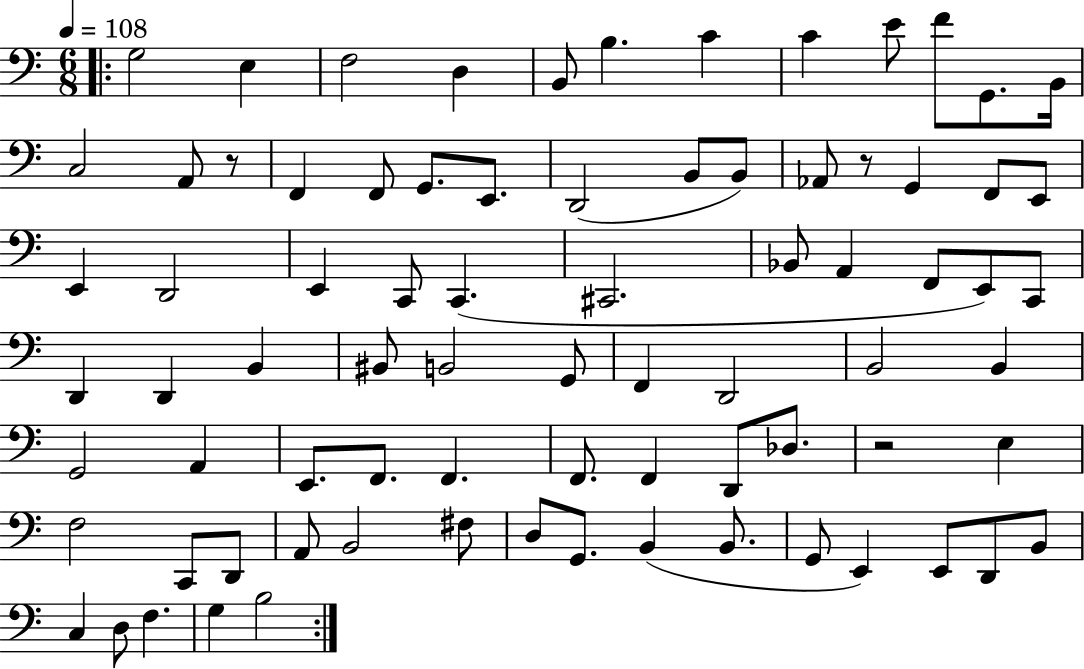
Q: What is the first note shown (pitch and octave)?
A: G3